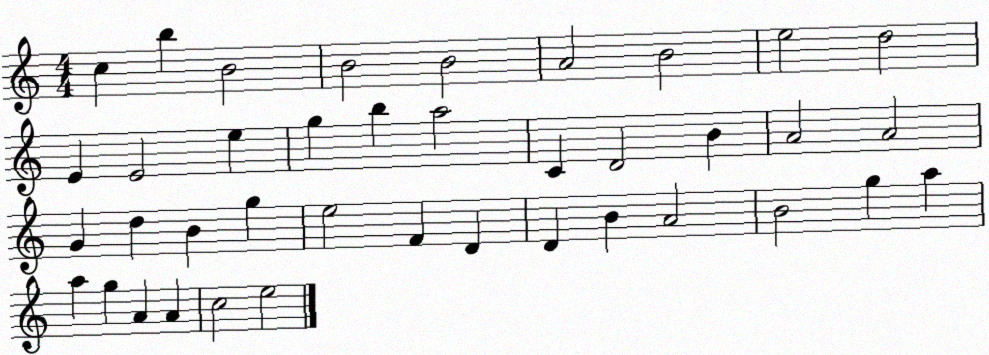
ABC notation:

X:1
T:
M:4/4
L:1/8
K:C
c2 b2 B4 | B4 B4 | A4 B4 | e4 d4 |
E2 E4 e2 | g2 b2 a4 | C2 D4 B2 | A4 A4 |
G2 d2 B2 g2 | e4 F2 D2 | D2 B2 A4 | B4 g2 a2 |
a2 g2 A2 A2 | c4 e4 |]